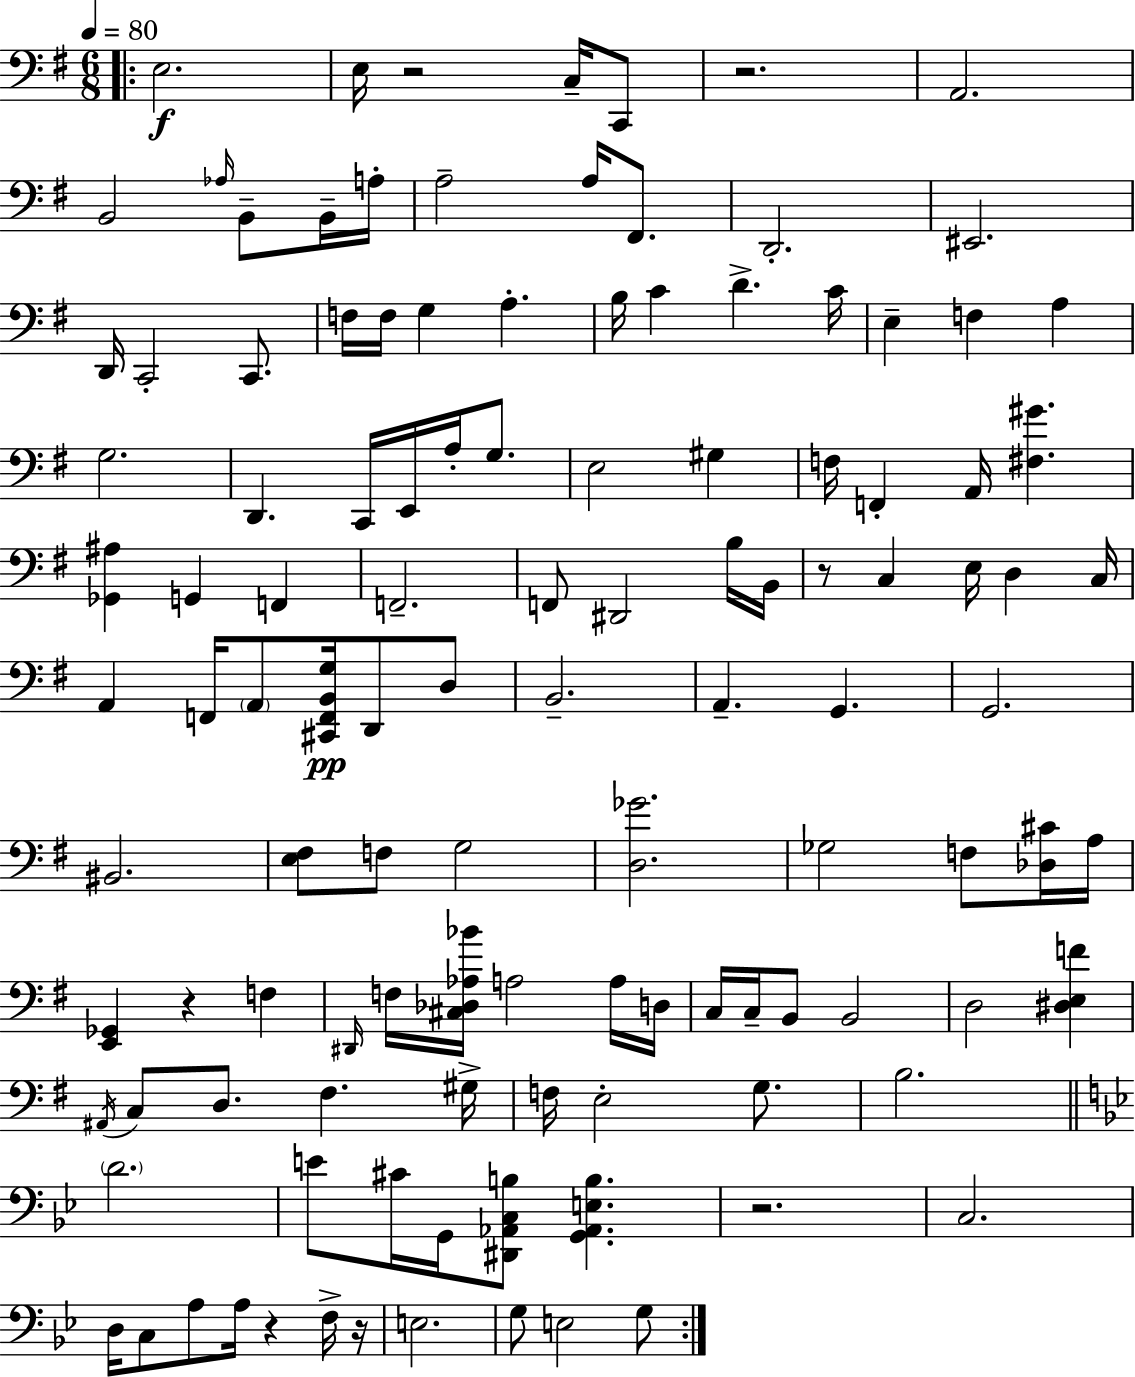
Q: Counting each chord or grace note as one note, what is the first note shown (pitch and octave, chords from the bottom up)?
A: E3